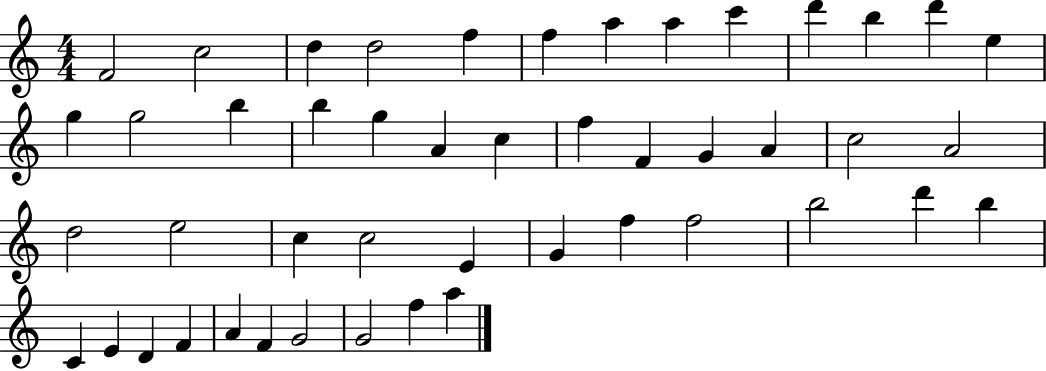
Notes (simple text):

F4/h C5/h D5/q D5/h F5/q F5/q A5/q A5/q C6/q D6/q B5/q D6/q E5/q G5/q G5/h B5/q B5/q G5/q A4/q C5/q F5/q F4/q G4/q A4/q C5/h A4/h D5/h E5/h C5/q C5/h E4/q G4/q F5/q F5/h B5/h D6/q B5/q C4/q E4/q D4/q F4/q A4/q F4/q G4/h G4/h F5/q A5/q